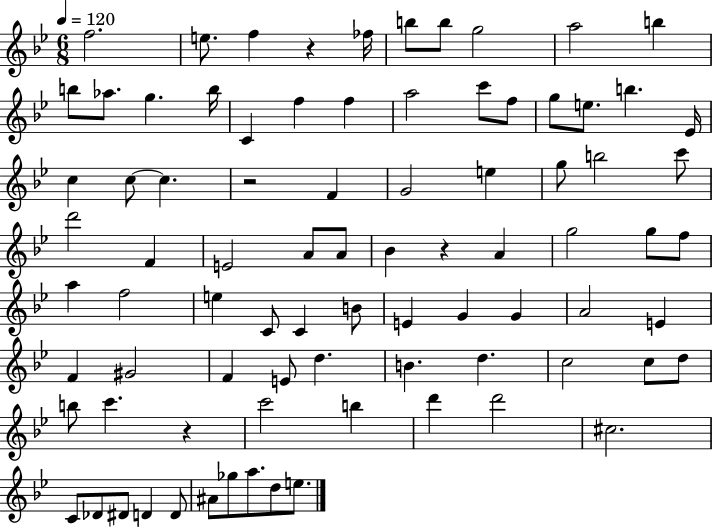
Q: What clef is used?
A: treble